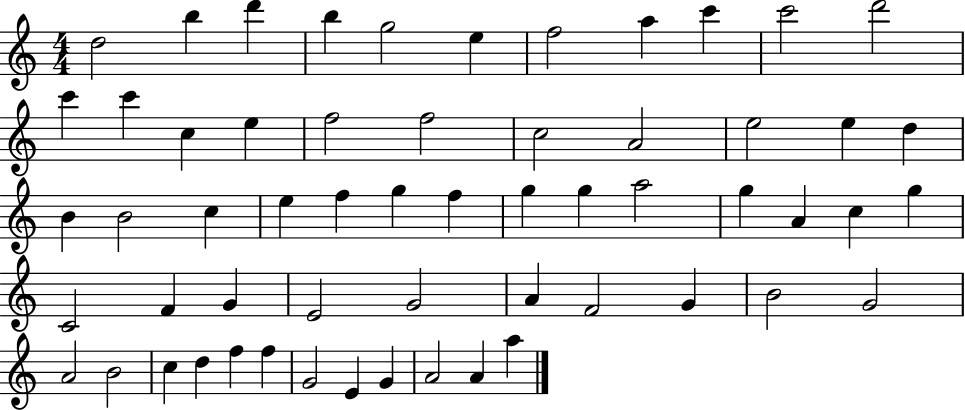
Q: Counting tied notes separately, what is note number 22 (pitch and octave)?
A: D5